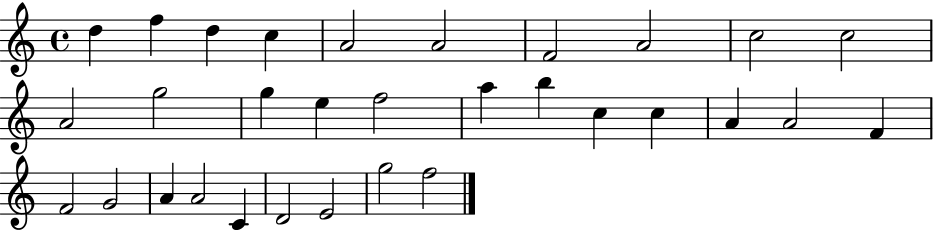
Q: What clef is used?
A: treble